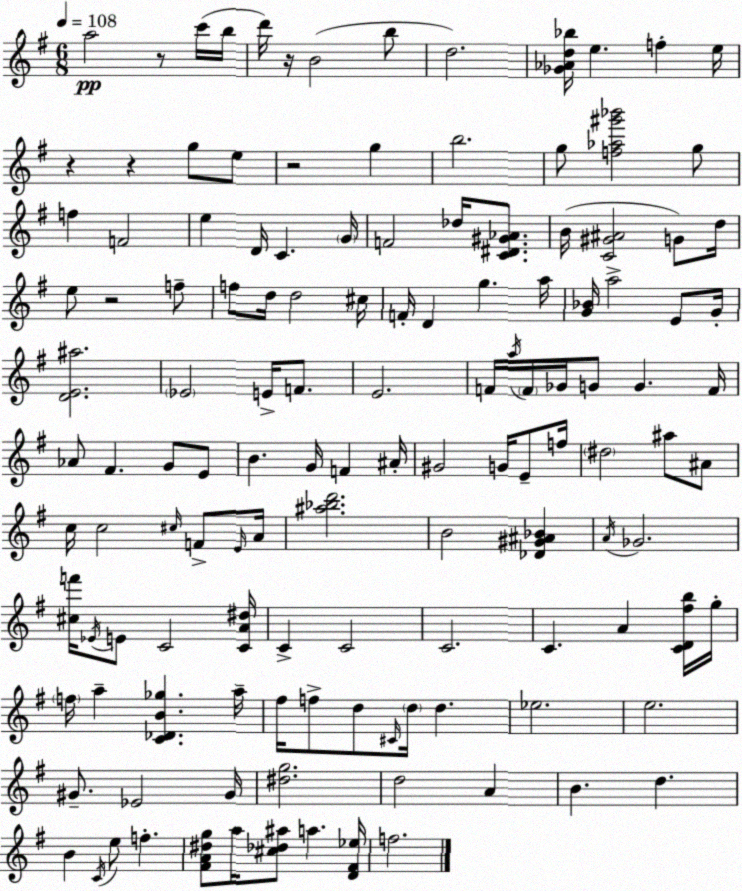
X:1
T:
M:6/8
L:1/8
Q:1/4=108
K:G
!pp!a4 z (c'/2 b/2 | d'/2) z/2 (B4 b | d6) | [_G_Ad_b]/2 e3 .=f2 e/2 |
z2 z2 g e | z4 g2 | b6 | g [=f_a^g'_b']4 =g |
=f2 =F4 | e2 D/2 C3 G/2 | =F4 _d/2 [C^D^G_A]3/2 | (B/2 [C^G^A]4 =G) d/2 |
e z4 !tenuto!=f | =f d/2 d4 ^c/2 | .=F/2 D2 g3 a/2 | [G_B]/2 !accent!a4 E .G/2 |
[DE^a]6 | _E4 !accent!=E/2 =F3/2 | E6 | =F/2 {/a/2} =F/2 _G/2 =G =G3 =F/2 |
_A F3 G E | B3 G/2 =F2 .^A/2 | ^G4 =G/2 !tenuto!E =f/2 | ^d4 ^a ^A |
c/2 c4 {^c/2} !accent!=F {E/2} A/2 | [^a_bd']6 | B4 [_D^G^A_B]2 | {/A/2} _G6 |
[^c=f']/2 {/_E/2} =E =C4 [=CA^d]/2 | !accent!C2 C4 | C6 | C3 A2 [CDfb]/2 .g/2 |
=f/2 !tenuto!a2 [C_DB_g]3 !tenuto!a/2 | f/2 !accent!=f d {^C/2} d/2 d3 | _e6 | e6 |
!tenuto!^G3/2 _E4 ^G/2 | [^dg]6 | d4 A2 | B3 d3 |
B2 {/C/2} e .=f3 | [FA^dg] a/2 [^c_d^a] =a3 [=DF_e]/2 | =f6 |]